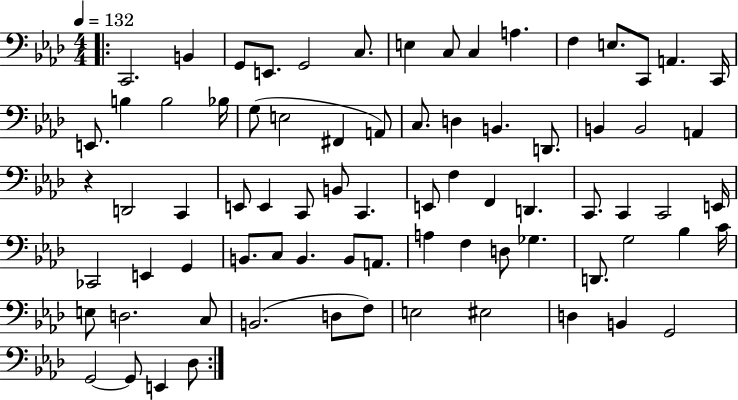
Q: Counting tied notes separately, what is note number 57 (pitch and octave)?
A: Gb3